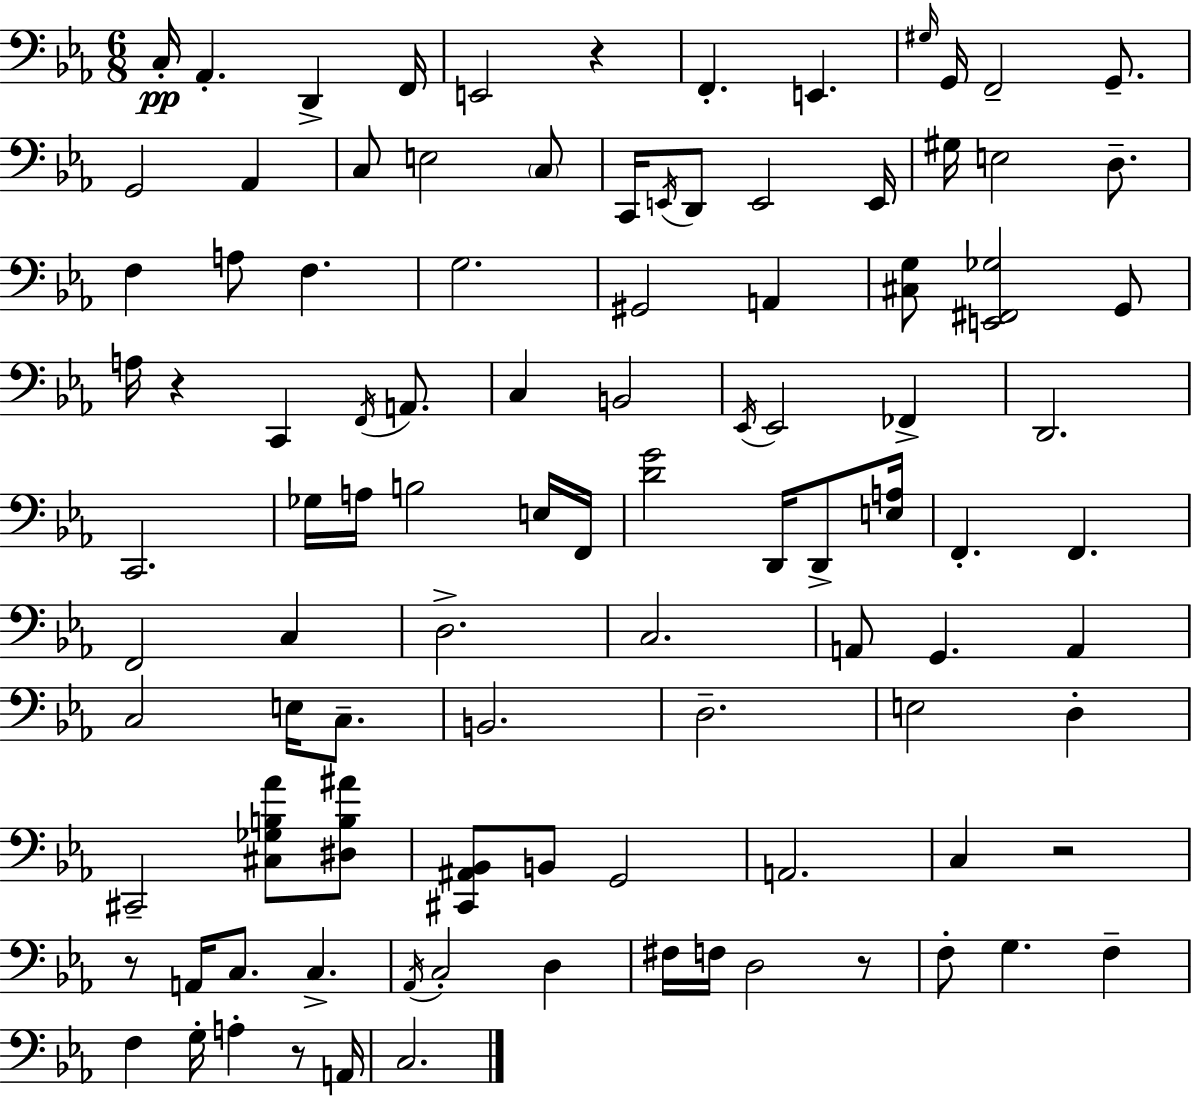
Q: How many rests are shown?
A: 6